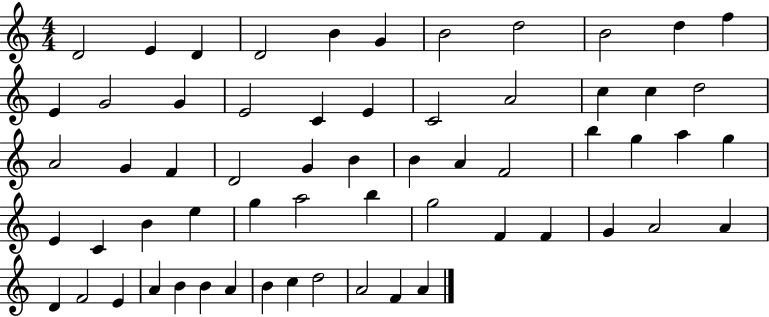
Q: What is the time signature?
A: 4/4